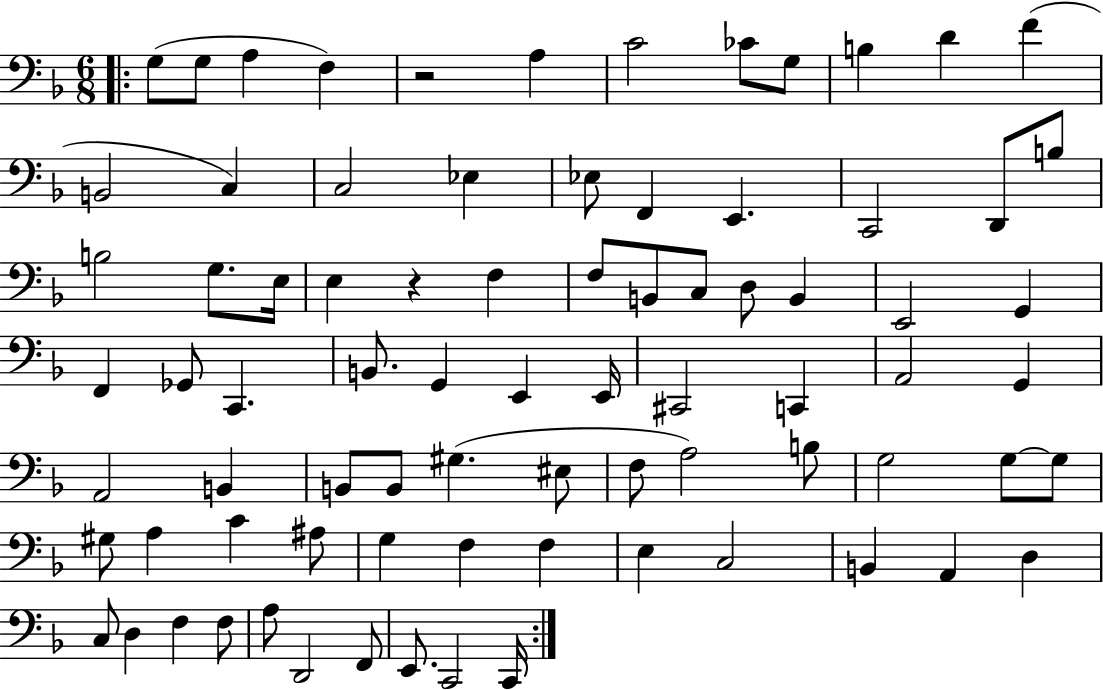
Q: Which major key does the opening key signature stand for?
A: F major